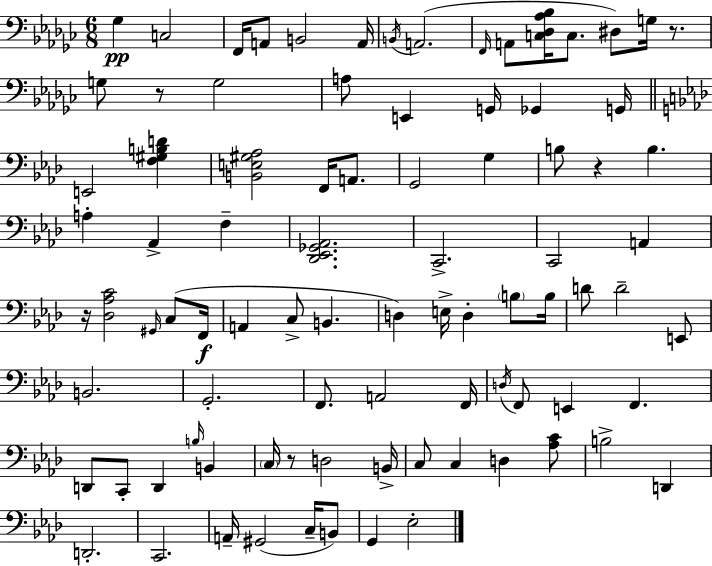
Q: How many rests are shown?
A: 5